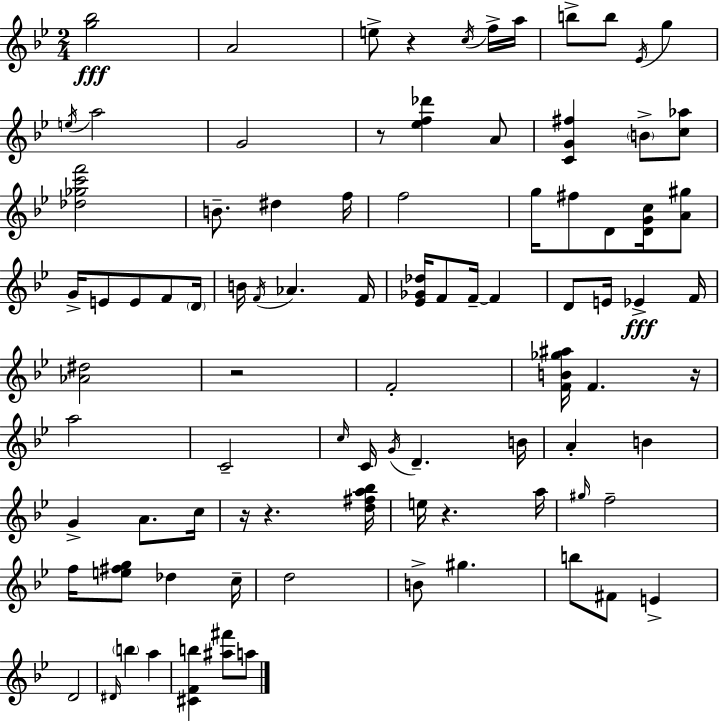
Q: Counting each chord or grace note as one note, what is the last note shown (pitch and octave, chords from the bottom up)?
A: A5